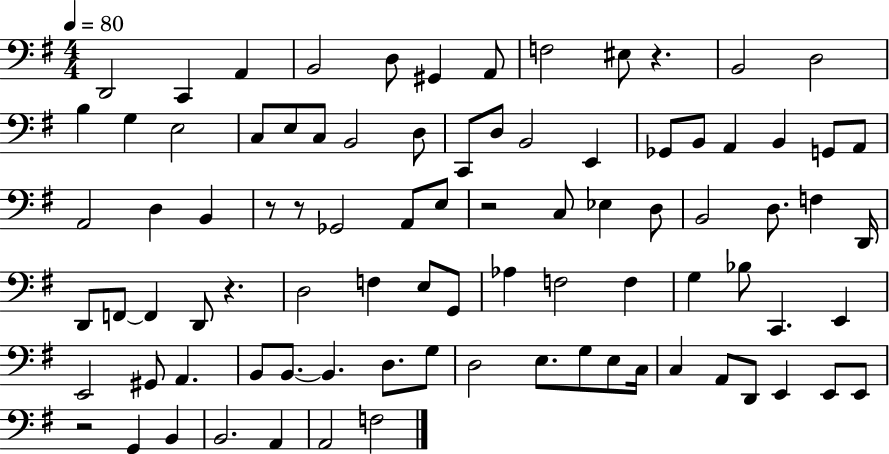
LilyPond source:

{
  \clef bass
  \numericTimeSignature
  \time 4/4
  \key g \major
  \tempo 4 = 80
  d,2 c,4 a,4 | b,2 d8 gis,4 a,8 | f2 eis8 r4. | b,2 d2 | \break b4 g4 e2 | c8 e8 c8 b,2 d8 | c,8 d8 b,2 e,4 | ges,8 b,8 a,4 b,4 g,8 a,8 | \break a,2 d4 b,4 | r8 r8 ges,2 a,8 e8 | r2 c8 ees4 d8 | b,2 d8. f4 d,16 | \break d,8 f,8~ f,4 d,8 r4. | d2 f4 e8 g,8 | aes4 f2 f4 | g4 bes8 c,4. e,4 | \break e,2 gis,8 a,4. | b,8 b,8.~ b,4. d8. g8 | d2 e8. g8 e8 c16 | c4 a,8 d,8 e,4 e,8 e,8 | \break r2 g,4 b,4 | b,2. a,4 | a,2 f2 | \bar "|."
}